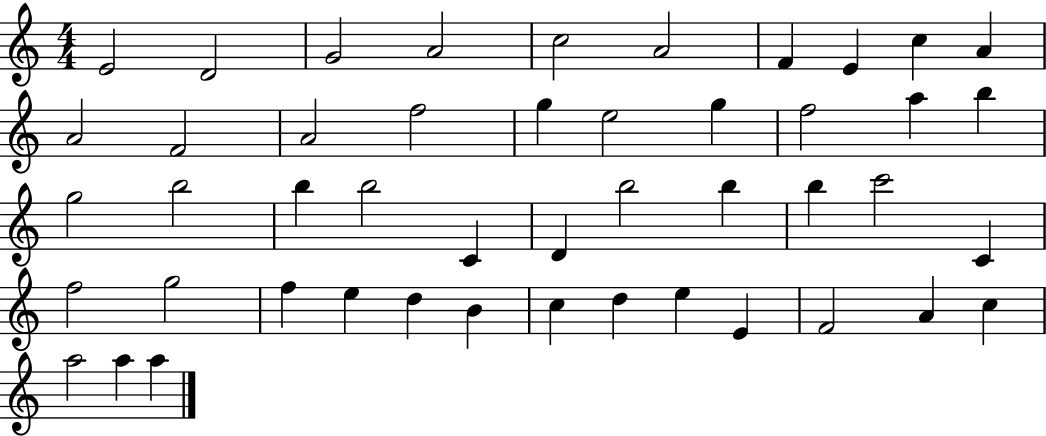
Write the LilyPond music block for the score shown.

{
  \clef treble
  \numericTimeSignature
  \time 4/4
  \key c \major
  e'2 d'2 | g'2 a'2 | c''2 a'2 | f'4 e'4 c''4 a'4 | \break a'2 f'2 | a'2 f''2 | g''4 e''2 g''4 | f''2 a''4 b''4 | \break g''2 b''2 | b''4 b''2 c'4 | d'4 b''2 b''4 | b''4 c'''2 c'4 | \break f''2 g''2 | f''4 e''4 d''4 b'4 | c''4 d''4 e''4 e'4 | f'2 a'4 c''4 | \break a''2 a''4 a''4 | \bar "|."
}